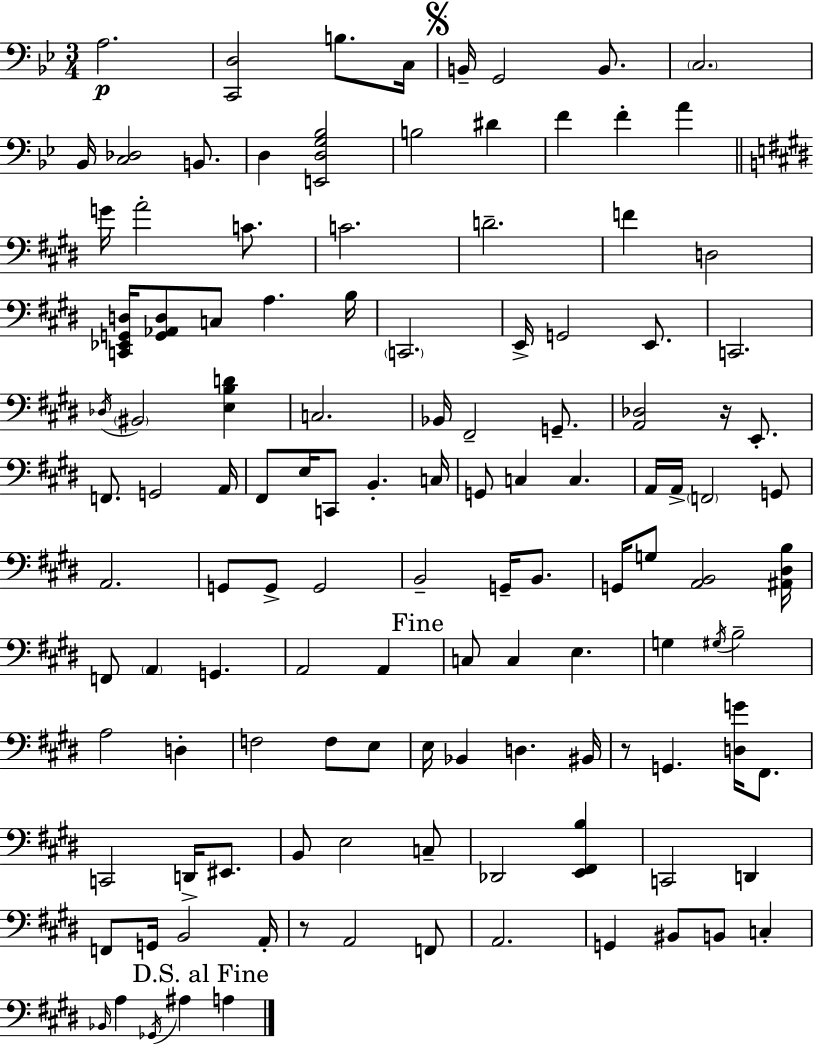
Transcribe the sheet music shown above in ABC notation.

X:1
T:
M:3/4
L:1/8
K:Gm clef=bass
!p!A,6 | [C,,D,]4 =B,3/2 C,/2 !segno!| !tenuto!=B,,/2 G,,4 =B,,3/2 | C,6 |
B,,/2 [C,_D,]4 =B,,3/2 | D,2 [=E,,D,G,B,]4 | =B,4 ^D2 | F2 .F2 A2 ||
K:E clef=bass
=G/2 .A4 =C3/2 | =C6 | !tenuto!=D6 | =F2 =D,4 |
[=C,,_E,,=G,,=D,]/2 [=G,,_A,,=D,] =C, =A,3 B,/2 | =C,,6 | !accent!E,,/2 =G,,4 E,,3/2 | =C,,6 |
{/_D,/2} ^B,,4 [E,=B,=D]2 | =C,6 | _B,,/2 !tenuto!F,,4 !tenuto!=G,,3/2 | [A,,_D,]4 z/2 .E,,3/2 |
=F,,3/2 =G,,4 A,,/2 | F,, E,/2 =C,, .B,,3 =C,/2 | =G,, =C,2 =C,3 | A,,/2 !accent!A,,/2 =F,,4 =G,, |
A,,6 | =G,, !accent!=G,, =G,,4 | !tenuto!B,,4 !tenuto!=G,,/2 B,,3/2 | =G,,/2 =G, [A,,B,,]4 [^A,,D,B,]/2 |
=F,, A,,2 =G,,3 | A,,4 A,,2 "^Fine"| =C, =C,2 E,3 | =G,2 {/^G,/2} !tenuto!B,4 |
A,4 .=D,2 | =F,4 =F, E, | E,/2 _B,,2 =D,3 ^B,,/2 | z =G,,3 [=D,=G]/2 F,,3/2 |
=C,,4 !accent!=D,,/2 ^E,,3/2 | B,, E,4 !tenuto!=C, | _D,,4 [E,,F,,B,]2 | =C,,4 =D,,2 |
=F,, =G,,/2 B,,4 .A,,/2 | z A,,4 =F,, | A,,6 | =G,,2 ^B,, =B,, .=C,2 |
{_B,,/2} A,2 {/_G,,/2} ^A,2 =A,2 "^D.S. al Fine"|]